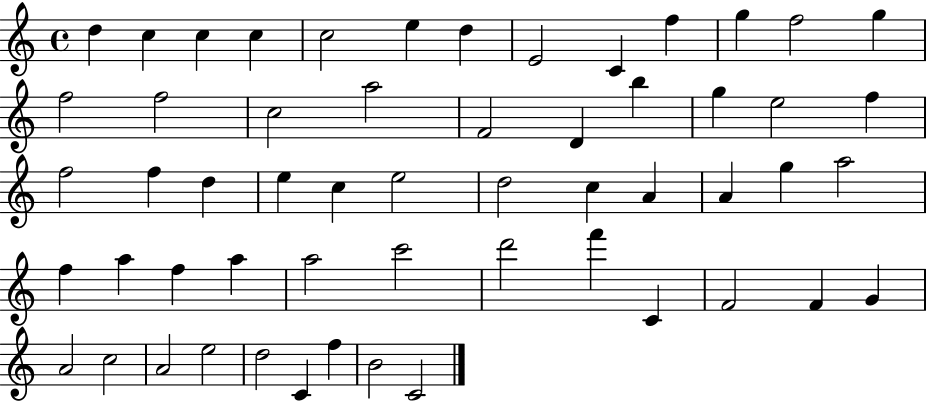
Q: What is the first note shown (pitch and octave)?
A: D5